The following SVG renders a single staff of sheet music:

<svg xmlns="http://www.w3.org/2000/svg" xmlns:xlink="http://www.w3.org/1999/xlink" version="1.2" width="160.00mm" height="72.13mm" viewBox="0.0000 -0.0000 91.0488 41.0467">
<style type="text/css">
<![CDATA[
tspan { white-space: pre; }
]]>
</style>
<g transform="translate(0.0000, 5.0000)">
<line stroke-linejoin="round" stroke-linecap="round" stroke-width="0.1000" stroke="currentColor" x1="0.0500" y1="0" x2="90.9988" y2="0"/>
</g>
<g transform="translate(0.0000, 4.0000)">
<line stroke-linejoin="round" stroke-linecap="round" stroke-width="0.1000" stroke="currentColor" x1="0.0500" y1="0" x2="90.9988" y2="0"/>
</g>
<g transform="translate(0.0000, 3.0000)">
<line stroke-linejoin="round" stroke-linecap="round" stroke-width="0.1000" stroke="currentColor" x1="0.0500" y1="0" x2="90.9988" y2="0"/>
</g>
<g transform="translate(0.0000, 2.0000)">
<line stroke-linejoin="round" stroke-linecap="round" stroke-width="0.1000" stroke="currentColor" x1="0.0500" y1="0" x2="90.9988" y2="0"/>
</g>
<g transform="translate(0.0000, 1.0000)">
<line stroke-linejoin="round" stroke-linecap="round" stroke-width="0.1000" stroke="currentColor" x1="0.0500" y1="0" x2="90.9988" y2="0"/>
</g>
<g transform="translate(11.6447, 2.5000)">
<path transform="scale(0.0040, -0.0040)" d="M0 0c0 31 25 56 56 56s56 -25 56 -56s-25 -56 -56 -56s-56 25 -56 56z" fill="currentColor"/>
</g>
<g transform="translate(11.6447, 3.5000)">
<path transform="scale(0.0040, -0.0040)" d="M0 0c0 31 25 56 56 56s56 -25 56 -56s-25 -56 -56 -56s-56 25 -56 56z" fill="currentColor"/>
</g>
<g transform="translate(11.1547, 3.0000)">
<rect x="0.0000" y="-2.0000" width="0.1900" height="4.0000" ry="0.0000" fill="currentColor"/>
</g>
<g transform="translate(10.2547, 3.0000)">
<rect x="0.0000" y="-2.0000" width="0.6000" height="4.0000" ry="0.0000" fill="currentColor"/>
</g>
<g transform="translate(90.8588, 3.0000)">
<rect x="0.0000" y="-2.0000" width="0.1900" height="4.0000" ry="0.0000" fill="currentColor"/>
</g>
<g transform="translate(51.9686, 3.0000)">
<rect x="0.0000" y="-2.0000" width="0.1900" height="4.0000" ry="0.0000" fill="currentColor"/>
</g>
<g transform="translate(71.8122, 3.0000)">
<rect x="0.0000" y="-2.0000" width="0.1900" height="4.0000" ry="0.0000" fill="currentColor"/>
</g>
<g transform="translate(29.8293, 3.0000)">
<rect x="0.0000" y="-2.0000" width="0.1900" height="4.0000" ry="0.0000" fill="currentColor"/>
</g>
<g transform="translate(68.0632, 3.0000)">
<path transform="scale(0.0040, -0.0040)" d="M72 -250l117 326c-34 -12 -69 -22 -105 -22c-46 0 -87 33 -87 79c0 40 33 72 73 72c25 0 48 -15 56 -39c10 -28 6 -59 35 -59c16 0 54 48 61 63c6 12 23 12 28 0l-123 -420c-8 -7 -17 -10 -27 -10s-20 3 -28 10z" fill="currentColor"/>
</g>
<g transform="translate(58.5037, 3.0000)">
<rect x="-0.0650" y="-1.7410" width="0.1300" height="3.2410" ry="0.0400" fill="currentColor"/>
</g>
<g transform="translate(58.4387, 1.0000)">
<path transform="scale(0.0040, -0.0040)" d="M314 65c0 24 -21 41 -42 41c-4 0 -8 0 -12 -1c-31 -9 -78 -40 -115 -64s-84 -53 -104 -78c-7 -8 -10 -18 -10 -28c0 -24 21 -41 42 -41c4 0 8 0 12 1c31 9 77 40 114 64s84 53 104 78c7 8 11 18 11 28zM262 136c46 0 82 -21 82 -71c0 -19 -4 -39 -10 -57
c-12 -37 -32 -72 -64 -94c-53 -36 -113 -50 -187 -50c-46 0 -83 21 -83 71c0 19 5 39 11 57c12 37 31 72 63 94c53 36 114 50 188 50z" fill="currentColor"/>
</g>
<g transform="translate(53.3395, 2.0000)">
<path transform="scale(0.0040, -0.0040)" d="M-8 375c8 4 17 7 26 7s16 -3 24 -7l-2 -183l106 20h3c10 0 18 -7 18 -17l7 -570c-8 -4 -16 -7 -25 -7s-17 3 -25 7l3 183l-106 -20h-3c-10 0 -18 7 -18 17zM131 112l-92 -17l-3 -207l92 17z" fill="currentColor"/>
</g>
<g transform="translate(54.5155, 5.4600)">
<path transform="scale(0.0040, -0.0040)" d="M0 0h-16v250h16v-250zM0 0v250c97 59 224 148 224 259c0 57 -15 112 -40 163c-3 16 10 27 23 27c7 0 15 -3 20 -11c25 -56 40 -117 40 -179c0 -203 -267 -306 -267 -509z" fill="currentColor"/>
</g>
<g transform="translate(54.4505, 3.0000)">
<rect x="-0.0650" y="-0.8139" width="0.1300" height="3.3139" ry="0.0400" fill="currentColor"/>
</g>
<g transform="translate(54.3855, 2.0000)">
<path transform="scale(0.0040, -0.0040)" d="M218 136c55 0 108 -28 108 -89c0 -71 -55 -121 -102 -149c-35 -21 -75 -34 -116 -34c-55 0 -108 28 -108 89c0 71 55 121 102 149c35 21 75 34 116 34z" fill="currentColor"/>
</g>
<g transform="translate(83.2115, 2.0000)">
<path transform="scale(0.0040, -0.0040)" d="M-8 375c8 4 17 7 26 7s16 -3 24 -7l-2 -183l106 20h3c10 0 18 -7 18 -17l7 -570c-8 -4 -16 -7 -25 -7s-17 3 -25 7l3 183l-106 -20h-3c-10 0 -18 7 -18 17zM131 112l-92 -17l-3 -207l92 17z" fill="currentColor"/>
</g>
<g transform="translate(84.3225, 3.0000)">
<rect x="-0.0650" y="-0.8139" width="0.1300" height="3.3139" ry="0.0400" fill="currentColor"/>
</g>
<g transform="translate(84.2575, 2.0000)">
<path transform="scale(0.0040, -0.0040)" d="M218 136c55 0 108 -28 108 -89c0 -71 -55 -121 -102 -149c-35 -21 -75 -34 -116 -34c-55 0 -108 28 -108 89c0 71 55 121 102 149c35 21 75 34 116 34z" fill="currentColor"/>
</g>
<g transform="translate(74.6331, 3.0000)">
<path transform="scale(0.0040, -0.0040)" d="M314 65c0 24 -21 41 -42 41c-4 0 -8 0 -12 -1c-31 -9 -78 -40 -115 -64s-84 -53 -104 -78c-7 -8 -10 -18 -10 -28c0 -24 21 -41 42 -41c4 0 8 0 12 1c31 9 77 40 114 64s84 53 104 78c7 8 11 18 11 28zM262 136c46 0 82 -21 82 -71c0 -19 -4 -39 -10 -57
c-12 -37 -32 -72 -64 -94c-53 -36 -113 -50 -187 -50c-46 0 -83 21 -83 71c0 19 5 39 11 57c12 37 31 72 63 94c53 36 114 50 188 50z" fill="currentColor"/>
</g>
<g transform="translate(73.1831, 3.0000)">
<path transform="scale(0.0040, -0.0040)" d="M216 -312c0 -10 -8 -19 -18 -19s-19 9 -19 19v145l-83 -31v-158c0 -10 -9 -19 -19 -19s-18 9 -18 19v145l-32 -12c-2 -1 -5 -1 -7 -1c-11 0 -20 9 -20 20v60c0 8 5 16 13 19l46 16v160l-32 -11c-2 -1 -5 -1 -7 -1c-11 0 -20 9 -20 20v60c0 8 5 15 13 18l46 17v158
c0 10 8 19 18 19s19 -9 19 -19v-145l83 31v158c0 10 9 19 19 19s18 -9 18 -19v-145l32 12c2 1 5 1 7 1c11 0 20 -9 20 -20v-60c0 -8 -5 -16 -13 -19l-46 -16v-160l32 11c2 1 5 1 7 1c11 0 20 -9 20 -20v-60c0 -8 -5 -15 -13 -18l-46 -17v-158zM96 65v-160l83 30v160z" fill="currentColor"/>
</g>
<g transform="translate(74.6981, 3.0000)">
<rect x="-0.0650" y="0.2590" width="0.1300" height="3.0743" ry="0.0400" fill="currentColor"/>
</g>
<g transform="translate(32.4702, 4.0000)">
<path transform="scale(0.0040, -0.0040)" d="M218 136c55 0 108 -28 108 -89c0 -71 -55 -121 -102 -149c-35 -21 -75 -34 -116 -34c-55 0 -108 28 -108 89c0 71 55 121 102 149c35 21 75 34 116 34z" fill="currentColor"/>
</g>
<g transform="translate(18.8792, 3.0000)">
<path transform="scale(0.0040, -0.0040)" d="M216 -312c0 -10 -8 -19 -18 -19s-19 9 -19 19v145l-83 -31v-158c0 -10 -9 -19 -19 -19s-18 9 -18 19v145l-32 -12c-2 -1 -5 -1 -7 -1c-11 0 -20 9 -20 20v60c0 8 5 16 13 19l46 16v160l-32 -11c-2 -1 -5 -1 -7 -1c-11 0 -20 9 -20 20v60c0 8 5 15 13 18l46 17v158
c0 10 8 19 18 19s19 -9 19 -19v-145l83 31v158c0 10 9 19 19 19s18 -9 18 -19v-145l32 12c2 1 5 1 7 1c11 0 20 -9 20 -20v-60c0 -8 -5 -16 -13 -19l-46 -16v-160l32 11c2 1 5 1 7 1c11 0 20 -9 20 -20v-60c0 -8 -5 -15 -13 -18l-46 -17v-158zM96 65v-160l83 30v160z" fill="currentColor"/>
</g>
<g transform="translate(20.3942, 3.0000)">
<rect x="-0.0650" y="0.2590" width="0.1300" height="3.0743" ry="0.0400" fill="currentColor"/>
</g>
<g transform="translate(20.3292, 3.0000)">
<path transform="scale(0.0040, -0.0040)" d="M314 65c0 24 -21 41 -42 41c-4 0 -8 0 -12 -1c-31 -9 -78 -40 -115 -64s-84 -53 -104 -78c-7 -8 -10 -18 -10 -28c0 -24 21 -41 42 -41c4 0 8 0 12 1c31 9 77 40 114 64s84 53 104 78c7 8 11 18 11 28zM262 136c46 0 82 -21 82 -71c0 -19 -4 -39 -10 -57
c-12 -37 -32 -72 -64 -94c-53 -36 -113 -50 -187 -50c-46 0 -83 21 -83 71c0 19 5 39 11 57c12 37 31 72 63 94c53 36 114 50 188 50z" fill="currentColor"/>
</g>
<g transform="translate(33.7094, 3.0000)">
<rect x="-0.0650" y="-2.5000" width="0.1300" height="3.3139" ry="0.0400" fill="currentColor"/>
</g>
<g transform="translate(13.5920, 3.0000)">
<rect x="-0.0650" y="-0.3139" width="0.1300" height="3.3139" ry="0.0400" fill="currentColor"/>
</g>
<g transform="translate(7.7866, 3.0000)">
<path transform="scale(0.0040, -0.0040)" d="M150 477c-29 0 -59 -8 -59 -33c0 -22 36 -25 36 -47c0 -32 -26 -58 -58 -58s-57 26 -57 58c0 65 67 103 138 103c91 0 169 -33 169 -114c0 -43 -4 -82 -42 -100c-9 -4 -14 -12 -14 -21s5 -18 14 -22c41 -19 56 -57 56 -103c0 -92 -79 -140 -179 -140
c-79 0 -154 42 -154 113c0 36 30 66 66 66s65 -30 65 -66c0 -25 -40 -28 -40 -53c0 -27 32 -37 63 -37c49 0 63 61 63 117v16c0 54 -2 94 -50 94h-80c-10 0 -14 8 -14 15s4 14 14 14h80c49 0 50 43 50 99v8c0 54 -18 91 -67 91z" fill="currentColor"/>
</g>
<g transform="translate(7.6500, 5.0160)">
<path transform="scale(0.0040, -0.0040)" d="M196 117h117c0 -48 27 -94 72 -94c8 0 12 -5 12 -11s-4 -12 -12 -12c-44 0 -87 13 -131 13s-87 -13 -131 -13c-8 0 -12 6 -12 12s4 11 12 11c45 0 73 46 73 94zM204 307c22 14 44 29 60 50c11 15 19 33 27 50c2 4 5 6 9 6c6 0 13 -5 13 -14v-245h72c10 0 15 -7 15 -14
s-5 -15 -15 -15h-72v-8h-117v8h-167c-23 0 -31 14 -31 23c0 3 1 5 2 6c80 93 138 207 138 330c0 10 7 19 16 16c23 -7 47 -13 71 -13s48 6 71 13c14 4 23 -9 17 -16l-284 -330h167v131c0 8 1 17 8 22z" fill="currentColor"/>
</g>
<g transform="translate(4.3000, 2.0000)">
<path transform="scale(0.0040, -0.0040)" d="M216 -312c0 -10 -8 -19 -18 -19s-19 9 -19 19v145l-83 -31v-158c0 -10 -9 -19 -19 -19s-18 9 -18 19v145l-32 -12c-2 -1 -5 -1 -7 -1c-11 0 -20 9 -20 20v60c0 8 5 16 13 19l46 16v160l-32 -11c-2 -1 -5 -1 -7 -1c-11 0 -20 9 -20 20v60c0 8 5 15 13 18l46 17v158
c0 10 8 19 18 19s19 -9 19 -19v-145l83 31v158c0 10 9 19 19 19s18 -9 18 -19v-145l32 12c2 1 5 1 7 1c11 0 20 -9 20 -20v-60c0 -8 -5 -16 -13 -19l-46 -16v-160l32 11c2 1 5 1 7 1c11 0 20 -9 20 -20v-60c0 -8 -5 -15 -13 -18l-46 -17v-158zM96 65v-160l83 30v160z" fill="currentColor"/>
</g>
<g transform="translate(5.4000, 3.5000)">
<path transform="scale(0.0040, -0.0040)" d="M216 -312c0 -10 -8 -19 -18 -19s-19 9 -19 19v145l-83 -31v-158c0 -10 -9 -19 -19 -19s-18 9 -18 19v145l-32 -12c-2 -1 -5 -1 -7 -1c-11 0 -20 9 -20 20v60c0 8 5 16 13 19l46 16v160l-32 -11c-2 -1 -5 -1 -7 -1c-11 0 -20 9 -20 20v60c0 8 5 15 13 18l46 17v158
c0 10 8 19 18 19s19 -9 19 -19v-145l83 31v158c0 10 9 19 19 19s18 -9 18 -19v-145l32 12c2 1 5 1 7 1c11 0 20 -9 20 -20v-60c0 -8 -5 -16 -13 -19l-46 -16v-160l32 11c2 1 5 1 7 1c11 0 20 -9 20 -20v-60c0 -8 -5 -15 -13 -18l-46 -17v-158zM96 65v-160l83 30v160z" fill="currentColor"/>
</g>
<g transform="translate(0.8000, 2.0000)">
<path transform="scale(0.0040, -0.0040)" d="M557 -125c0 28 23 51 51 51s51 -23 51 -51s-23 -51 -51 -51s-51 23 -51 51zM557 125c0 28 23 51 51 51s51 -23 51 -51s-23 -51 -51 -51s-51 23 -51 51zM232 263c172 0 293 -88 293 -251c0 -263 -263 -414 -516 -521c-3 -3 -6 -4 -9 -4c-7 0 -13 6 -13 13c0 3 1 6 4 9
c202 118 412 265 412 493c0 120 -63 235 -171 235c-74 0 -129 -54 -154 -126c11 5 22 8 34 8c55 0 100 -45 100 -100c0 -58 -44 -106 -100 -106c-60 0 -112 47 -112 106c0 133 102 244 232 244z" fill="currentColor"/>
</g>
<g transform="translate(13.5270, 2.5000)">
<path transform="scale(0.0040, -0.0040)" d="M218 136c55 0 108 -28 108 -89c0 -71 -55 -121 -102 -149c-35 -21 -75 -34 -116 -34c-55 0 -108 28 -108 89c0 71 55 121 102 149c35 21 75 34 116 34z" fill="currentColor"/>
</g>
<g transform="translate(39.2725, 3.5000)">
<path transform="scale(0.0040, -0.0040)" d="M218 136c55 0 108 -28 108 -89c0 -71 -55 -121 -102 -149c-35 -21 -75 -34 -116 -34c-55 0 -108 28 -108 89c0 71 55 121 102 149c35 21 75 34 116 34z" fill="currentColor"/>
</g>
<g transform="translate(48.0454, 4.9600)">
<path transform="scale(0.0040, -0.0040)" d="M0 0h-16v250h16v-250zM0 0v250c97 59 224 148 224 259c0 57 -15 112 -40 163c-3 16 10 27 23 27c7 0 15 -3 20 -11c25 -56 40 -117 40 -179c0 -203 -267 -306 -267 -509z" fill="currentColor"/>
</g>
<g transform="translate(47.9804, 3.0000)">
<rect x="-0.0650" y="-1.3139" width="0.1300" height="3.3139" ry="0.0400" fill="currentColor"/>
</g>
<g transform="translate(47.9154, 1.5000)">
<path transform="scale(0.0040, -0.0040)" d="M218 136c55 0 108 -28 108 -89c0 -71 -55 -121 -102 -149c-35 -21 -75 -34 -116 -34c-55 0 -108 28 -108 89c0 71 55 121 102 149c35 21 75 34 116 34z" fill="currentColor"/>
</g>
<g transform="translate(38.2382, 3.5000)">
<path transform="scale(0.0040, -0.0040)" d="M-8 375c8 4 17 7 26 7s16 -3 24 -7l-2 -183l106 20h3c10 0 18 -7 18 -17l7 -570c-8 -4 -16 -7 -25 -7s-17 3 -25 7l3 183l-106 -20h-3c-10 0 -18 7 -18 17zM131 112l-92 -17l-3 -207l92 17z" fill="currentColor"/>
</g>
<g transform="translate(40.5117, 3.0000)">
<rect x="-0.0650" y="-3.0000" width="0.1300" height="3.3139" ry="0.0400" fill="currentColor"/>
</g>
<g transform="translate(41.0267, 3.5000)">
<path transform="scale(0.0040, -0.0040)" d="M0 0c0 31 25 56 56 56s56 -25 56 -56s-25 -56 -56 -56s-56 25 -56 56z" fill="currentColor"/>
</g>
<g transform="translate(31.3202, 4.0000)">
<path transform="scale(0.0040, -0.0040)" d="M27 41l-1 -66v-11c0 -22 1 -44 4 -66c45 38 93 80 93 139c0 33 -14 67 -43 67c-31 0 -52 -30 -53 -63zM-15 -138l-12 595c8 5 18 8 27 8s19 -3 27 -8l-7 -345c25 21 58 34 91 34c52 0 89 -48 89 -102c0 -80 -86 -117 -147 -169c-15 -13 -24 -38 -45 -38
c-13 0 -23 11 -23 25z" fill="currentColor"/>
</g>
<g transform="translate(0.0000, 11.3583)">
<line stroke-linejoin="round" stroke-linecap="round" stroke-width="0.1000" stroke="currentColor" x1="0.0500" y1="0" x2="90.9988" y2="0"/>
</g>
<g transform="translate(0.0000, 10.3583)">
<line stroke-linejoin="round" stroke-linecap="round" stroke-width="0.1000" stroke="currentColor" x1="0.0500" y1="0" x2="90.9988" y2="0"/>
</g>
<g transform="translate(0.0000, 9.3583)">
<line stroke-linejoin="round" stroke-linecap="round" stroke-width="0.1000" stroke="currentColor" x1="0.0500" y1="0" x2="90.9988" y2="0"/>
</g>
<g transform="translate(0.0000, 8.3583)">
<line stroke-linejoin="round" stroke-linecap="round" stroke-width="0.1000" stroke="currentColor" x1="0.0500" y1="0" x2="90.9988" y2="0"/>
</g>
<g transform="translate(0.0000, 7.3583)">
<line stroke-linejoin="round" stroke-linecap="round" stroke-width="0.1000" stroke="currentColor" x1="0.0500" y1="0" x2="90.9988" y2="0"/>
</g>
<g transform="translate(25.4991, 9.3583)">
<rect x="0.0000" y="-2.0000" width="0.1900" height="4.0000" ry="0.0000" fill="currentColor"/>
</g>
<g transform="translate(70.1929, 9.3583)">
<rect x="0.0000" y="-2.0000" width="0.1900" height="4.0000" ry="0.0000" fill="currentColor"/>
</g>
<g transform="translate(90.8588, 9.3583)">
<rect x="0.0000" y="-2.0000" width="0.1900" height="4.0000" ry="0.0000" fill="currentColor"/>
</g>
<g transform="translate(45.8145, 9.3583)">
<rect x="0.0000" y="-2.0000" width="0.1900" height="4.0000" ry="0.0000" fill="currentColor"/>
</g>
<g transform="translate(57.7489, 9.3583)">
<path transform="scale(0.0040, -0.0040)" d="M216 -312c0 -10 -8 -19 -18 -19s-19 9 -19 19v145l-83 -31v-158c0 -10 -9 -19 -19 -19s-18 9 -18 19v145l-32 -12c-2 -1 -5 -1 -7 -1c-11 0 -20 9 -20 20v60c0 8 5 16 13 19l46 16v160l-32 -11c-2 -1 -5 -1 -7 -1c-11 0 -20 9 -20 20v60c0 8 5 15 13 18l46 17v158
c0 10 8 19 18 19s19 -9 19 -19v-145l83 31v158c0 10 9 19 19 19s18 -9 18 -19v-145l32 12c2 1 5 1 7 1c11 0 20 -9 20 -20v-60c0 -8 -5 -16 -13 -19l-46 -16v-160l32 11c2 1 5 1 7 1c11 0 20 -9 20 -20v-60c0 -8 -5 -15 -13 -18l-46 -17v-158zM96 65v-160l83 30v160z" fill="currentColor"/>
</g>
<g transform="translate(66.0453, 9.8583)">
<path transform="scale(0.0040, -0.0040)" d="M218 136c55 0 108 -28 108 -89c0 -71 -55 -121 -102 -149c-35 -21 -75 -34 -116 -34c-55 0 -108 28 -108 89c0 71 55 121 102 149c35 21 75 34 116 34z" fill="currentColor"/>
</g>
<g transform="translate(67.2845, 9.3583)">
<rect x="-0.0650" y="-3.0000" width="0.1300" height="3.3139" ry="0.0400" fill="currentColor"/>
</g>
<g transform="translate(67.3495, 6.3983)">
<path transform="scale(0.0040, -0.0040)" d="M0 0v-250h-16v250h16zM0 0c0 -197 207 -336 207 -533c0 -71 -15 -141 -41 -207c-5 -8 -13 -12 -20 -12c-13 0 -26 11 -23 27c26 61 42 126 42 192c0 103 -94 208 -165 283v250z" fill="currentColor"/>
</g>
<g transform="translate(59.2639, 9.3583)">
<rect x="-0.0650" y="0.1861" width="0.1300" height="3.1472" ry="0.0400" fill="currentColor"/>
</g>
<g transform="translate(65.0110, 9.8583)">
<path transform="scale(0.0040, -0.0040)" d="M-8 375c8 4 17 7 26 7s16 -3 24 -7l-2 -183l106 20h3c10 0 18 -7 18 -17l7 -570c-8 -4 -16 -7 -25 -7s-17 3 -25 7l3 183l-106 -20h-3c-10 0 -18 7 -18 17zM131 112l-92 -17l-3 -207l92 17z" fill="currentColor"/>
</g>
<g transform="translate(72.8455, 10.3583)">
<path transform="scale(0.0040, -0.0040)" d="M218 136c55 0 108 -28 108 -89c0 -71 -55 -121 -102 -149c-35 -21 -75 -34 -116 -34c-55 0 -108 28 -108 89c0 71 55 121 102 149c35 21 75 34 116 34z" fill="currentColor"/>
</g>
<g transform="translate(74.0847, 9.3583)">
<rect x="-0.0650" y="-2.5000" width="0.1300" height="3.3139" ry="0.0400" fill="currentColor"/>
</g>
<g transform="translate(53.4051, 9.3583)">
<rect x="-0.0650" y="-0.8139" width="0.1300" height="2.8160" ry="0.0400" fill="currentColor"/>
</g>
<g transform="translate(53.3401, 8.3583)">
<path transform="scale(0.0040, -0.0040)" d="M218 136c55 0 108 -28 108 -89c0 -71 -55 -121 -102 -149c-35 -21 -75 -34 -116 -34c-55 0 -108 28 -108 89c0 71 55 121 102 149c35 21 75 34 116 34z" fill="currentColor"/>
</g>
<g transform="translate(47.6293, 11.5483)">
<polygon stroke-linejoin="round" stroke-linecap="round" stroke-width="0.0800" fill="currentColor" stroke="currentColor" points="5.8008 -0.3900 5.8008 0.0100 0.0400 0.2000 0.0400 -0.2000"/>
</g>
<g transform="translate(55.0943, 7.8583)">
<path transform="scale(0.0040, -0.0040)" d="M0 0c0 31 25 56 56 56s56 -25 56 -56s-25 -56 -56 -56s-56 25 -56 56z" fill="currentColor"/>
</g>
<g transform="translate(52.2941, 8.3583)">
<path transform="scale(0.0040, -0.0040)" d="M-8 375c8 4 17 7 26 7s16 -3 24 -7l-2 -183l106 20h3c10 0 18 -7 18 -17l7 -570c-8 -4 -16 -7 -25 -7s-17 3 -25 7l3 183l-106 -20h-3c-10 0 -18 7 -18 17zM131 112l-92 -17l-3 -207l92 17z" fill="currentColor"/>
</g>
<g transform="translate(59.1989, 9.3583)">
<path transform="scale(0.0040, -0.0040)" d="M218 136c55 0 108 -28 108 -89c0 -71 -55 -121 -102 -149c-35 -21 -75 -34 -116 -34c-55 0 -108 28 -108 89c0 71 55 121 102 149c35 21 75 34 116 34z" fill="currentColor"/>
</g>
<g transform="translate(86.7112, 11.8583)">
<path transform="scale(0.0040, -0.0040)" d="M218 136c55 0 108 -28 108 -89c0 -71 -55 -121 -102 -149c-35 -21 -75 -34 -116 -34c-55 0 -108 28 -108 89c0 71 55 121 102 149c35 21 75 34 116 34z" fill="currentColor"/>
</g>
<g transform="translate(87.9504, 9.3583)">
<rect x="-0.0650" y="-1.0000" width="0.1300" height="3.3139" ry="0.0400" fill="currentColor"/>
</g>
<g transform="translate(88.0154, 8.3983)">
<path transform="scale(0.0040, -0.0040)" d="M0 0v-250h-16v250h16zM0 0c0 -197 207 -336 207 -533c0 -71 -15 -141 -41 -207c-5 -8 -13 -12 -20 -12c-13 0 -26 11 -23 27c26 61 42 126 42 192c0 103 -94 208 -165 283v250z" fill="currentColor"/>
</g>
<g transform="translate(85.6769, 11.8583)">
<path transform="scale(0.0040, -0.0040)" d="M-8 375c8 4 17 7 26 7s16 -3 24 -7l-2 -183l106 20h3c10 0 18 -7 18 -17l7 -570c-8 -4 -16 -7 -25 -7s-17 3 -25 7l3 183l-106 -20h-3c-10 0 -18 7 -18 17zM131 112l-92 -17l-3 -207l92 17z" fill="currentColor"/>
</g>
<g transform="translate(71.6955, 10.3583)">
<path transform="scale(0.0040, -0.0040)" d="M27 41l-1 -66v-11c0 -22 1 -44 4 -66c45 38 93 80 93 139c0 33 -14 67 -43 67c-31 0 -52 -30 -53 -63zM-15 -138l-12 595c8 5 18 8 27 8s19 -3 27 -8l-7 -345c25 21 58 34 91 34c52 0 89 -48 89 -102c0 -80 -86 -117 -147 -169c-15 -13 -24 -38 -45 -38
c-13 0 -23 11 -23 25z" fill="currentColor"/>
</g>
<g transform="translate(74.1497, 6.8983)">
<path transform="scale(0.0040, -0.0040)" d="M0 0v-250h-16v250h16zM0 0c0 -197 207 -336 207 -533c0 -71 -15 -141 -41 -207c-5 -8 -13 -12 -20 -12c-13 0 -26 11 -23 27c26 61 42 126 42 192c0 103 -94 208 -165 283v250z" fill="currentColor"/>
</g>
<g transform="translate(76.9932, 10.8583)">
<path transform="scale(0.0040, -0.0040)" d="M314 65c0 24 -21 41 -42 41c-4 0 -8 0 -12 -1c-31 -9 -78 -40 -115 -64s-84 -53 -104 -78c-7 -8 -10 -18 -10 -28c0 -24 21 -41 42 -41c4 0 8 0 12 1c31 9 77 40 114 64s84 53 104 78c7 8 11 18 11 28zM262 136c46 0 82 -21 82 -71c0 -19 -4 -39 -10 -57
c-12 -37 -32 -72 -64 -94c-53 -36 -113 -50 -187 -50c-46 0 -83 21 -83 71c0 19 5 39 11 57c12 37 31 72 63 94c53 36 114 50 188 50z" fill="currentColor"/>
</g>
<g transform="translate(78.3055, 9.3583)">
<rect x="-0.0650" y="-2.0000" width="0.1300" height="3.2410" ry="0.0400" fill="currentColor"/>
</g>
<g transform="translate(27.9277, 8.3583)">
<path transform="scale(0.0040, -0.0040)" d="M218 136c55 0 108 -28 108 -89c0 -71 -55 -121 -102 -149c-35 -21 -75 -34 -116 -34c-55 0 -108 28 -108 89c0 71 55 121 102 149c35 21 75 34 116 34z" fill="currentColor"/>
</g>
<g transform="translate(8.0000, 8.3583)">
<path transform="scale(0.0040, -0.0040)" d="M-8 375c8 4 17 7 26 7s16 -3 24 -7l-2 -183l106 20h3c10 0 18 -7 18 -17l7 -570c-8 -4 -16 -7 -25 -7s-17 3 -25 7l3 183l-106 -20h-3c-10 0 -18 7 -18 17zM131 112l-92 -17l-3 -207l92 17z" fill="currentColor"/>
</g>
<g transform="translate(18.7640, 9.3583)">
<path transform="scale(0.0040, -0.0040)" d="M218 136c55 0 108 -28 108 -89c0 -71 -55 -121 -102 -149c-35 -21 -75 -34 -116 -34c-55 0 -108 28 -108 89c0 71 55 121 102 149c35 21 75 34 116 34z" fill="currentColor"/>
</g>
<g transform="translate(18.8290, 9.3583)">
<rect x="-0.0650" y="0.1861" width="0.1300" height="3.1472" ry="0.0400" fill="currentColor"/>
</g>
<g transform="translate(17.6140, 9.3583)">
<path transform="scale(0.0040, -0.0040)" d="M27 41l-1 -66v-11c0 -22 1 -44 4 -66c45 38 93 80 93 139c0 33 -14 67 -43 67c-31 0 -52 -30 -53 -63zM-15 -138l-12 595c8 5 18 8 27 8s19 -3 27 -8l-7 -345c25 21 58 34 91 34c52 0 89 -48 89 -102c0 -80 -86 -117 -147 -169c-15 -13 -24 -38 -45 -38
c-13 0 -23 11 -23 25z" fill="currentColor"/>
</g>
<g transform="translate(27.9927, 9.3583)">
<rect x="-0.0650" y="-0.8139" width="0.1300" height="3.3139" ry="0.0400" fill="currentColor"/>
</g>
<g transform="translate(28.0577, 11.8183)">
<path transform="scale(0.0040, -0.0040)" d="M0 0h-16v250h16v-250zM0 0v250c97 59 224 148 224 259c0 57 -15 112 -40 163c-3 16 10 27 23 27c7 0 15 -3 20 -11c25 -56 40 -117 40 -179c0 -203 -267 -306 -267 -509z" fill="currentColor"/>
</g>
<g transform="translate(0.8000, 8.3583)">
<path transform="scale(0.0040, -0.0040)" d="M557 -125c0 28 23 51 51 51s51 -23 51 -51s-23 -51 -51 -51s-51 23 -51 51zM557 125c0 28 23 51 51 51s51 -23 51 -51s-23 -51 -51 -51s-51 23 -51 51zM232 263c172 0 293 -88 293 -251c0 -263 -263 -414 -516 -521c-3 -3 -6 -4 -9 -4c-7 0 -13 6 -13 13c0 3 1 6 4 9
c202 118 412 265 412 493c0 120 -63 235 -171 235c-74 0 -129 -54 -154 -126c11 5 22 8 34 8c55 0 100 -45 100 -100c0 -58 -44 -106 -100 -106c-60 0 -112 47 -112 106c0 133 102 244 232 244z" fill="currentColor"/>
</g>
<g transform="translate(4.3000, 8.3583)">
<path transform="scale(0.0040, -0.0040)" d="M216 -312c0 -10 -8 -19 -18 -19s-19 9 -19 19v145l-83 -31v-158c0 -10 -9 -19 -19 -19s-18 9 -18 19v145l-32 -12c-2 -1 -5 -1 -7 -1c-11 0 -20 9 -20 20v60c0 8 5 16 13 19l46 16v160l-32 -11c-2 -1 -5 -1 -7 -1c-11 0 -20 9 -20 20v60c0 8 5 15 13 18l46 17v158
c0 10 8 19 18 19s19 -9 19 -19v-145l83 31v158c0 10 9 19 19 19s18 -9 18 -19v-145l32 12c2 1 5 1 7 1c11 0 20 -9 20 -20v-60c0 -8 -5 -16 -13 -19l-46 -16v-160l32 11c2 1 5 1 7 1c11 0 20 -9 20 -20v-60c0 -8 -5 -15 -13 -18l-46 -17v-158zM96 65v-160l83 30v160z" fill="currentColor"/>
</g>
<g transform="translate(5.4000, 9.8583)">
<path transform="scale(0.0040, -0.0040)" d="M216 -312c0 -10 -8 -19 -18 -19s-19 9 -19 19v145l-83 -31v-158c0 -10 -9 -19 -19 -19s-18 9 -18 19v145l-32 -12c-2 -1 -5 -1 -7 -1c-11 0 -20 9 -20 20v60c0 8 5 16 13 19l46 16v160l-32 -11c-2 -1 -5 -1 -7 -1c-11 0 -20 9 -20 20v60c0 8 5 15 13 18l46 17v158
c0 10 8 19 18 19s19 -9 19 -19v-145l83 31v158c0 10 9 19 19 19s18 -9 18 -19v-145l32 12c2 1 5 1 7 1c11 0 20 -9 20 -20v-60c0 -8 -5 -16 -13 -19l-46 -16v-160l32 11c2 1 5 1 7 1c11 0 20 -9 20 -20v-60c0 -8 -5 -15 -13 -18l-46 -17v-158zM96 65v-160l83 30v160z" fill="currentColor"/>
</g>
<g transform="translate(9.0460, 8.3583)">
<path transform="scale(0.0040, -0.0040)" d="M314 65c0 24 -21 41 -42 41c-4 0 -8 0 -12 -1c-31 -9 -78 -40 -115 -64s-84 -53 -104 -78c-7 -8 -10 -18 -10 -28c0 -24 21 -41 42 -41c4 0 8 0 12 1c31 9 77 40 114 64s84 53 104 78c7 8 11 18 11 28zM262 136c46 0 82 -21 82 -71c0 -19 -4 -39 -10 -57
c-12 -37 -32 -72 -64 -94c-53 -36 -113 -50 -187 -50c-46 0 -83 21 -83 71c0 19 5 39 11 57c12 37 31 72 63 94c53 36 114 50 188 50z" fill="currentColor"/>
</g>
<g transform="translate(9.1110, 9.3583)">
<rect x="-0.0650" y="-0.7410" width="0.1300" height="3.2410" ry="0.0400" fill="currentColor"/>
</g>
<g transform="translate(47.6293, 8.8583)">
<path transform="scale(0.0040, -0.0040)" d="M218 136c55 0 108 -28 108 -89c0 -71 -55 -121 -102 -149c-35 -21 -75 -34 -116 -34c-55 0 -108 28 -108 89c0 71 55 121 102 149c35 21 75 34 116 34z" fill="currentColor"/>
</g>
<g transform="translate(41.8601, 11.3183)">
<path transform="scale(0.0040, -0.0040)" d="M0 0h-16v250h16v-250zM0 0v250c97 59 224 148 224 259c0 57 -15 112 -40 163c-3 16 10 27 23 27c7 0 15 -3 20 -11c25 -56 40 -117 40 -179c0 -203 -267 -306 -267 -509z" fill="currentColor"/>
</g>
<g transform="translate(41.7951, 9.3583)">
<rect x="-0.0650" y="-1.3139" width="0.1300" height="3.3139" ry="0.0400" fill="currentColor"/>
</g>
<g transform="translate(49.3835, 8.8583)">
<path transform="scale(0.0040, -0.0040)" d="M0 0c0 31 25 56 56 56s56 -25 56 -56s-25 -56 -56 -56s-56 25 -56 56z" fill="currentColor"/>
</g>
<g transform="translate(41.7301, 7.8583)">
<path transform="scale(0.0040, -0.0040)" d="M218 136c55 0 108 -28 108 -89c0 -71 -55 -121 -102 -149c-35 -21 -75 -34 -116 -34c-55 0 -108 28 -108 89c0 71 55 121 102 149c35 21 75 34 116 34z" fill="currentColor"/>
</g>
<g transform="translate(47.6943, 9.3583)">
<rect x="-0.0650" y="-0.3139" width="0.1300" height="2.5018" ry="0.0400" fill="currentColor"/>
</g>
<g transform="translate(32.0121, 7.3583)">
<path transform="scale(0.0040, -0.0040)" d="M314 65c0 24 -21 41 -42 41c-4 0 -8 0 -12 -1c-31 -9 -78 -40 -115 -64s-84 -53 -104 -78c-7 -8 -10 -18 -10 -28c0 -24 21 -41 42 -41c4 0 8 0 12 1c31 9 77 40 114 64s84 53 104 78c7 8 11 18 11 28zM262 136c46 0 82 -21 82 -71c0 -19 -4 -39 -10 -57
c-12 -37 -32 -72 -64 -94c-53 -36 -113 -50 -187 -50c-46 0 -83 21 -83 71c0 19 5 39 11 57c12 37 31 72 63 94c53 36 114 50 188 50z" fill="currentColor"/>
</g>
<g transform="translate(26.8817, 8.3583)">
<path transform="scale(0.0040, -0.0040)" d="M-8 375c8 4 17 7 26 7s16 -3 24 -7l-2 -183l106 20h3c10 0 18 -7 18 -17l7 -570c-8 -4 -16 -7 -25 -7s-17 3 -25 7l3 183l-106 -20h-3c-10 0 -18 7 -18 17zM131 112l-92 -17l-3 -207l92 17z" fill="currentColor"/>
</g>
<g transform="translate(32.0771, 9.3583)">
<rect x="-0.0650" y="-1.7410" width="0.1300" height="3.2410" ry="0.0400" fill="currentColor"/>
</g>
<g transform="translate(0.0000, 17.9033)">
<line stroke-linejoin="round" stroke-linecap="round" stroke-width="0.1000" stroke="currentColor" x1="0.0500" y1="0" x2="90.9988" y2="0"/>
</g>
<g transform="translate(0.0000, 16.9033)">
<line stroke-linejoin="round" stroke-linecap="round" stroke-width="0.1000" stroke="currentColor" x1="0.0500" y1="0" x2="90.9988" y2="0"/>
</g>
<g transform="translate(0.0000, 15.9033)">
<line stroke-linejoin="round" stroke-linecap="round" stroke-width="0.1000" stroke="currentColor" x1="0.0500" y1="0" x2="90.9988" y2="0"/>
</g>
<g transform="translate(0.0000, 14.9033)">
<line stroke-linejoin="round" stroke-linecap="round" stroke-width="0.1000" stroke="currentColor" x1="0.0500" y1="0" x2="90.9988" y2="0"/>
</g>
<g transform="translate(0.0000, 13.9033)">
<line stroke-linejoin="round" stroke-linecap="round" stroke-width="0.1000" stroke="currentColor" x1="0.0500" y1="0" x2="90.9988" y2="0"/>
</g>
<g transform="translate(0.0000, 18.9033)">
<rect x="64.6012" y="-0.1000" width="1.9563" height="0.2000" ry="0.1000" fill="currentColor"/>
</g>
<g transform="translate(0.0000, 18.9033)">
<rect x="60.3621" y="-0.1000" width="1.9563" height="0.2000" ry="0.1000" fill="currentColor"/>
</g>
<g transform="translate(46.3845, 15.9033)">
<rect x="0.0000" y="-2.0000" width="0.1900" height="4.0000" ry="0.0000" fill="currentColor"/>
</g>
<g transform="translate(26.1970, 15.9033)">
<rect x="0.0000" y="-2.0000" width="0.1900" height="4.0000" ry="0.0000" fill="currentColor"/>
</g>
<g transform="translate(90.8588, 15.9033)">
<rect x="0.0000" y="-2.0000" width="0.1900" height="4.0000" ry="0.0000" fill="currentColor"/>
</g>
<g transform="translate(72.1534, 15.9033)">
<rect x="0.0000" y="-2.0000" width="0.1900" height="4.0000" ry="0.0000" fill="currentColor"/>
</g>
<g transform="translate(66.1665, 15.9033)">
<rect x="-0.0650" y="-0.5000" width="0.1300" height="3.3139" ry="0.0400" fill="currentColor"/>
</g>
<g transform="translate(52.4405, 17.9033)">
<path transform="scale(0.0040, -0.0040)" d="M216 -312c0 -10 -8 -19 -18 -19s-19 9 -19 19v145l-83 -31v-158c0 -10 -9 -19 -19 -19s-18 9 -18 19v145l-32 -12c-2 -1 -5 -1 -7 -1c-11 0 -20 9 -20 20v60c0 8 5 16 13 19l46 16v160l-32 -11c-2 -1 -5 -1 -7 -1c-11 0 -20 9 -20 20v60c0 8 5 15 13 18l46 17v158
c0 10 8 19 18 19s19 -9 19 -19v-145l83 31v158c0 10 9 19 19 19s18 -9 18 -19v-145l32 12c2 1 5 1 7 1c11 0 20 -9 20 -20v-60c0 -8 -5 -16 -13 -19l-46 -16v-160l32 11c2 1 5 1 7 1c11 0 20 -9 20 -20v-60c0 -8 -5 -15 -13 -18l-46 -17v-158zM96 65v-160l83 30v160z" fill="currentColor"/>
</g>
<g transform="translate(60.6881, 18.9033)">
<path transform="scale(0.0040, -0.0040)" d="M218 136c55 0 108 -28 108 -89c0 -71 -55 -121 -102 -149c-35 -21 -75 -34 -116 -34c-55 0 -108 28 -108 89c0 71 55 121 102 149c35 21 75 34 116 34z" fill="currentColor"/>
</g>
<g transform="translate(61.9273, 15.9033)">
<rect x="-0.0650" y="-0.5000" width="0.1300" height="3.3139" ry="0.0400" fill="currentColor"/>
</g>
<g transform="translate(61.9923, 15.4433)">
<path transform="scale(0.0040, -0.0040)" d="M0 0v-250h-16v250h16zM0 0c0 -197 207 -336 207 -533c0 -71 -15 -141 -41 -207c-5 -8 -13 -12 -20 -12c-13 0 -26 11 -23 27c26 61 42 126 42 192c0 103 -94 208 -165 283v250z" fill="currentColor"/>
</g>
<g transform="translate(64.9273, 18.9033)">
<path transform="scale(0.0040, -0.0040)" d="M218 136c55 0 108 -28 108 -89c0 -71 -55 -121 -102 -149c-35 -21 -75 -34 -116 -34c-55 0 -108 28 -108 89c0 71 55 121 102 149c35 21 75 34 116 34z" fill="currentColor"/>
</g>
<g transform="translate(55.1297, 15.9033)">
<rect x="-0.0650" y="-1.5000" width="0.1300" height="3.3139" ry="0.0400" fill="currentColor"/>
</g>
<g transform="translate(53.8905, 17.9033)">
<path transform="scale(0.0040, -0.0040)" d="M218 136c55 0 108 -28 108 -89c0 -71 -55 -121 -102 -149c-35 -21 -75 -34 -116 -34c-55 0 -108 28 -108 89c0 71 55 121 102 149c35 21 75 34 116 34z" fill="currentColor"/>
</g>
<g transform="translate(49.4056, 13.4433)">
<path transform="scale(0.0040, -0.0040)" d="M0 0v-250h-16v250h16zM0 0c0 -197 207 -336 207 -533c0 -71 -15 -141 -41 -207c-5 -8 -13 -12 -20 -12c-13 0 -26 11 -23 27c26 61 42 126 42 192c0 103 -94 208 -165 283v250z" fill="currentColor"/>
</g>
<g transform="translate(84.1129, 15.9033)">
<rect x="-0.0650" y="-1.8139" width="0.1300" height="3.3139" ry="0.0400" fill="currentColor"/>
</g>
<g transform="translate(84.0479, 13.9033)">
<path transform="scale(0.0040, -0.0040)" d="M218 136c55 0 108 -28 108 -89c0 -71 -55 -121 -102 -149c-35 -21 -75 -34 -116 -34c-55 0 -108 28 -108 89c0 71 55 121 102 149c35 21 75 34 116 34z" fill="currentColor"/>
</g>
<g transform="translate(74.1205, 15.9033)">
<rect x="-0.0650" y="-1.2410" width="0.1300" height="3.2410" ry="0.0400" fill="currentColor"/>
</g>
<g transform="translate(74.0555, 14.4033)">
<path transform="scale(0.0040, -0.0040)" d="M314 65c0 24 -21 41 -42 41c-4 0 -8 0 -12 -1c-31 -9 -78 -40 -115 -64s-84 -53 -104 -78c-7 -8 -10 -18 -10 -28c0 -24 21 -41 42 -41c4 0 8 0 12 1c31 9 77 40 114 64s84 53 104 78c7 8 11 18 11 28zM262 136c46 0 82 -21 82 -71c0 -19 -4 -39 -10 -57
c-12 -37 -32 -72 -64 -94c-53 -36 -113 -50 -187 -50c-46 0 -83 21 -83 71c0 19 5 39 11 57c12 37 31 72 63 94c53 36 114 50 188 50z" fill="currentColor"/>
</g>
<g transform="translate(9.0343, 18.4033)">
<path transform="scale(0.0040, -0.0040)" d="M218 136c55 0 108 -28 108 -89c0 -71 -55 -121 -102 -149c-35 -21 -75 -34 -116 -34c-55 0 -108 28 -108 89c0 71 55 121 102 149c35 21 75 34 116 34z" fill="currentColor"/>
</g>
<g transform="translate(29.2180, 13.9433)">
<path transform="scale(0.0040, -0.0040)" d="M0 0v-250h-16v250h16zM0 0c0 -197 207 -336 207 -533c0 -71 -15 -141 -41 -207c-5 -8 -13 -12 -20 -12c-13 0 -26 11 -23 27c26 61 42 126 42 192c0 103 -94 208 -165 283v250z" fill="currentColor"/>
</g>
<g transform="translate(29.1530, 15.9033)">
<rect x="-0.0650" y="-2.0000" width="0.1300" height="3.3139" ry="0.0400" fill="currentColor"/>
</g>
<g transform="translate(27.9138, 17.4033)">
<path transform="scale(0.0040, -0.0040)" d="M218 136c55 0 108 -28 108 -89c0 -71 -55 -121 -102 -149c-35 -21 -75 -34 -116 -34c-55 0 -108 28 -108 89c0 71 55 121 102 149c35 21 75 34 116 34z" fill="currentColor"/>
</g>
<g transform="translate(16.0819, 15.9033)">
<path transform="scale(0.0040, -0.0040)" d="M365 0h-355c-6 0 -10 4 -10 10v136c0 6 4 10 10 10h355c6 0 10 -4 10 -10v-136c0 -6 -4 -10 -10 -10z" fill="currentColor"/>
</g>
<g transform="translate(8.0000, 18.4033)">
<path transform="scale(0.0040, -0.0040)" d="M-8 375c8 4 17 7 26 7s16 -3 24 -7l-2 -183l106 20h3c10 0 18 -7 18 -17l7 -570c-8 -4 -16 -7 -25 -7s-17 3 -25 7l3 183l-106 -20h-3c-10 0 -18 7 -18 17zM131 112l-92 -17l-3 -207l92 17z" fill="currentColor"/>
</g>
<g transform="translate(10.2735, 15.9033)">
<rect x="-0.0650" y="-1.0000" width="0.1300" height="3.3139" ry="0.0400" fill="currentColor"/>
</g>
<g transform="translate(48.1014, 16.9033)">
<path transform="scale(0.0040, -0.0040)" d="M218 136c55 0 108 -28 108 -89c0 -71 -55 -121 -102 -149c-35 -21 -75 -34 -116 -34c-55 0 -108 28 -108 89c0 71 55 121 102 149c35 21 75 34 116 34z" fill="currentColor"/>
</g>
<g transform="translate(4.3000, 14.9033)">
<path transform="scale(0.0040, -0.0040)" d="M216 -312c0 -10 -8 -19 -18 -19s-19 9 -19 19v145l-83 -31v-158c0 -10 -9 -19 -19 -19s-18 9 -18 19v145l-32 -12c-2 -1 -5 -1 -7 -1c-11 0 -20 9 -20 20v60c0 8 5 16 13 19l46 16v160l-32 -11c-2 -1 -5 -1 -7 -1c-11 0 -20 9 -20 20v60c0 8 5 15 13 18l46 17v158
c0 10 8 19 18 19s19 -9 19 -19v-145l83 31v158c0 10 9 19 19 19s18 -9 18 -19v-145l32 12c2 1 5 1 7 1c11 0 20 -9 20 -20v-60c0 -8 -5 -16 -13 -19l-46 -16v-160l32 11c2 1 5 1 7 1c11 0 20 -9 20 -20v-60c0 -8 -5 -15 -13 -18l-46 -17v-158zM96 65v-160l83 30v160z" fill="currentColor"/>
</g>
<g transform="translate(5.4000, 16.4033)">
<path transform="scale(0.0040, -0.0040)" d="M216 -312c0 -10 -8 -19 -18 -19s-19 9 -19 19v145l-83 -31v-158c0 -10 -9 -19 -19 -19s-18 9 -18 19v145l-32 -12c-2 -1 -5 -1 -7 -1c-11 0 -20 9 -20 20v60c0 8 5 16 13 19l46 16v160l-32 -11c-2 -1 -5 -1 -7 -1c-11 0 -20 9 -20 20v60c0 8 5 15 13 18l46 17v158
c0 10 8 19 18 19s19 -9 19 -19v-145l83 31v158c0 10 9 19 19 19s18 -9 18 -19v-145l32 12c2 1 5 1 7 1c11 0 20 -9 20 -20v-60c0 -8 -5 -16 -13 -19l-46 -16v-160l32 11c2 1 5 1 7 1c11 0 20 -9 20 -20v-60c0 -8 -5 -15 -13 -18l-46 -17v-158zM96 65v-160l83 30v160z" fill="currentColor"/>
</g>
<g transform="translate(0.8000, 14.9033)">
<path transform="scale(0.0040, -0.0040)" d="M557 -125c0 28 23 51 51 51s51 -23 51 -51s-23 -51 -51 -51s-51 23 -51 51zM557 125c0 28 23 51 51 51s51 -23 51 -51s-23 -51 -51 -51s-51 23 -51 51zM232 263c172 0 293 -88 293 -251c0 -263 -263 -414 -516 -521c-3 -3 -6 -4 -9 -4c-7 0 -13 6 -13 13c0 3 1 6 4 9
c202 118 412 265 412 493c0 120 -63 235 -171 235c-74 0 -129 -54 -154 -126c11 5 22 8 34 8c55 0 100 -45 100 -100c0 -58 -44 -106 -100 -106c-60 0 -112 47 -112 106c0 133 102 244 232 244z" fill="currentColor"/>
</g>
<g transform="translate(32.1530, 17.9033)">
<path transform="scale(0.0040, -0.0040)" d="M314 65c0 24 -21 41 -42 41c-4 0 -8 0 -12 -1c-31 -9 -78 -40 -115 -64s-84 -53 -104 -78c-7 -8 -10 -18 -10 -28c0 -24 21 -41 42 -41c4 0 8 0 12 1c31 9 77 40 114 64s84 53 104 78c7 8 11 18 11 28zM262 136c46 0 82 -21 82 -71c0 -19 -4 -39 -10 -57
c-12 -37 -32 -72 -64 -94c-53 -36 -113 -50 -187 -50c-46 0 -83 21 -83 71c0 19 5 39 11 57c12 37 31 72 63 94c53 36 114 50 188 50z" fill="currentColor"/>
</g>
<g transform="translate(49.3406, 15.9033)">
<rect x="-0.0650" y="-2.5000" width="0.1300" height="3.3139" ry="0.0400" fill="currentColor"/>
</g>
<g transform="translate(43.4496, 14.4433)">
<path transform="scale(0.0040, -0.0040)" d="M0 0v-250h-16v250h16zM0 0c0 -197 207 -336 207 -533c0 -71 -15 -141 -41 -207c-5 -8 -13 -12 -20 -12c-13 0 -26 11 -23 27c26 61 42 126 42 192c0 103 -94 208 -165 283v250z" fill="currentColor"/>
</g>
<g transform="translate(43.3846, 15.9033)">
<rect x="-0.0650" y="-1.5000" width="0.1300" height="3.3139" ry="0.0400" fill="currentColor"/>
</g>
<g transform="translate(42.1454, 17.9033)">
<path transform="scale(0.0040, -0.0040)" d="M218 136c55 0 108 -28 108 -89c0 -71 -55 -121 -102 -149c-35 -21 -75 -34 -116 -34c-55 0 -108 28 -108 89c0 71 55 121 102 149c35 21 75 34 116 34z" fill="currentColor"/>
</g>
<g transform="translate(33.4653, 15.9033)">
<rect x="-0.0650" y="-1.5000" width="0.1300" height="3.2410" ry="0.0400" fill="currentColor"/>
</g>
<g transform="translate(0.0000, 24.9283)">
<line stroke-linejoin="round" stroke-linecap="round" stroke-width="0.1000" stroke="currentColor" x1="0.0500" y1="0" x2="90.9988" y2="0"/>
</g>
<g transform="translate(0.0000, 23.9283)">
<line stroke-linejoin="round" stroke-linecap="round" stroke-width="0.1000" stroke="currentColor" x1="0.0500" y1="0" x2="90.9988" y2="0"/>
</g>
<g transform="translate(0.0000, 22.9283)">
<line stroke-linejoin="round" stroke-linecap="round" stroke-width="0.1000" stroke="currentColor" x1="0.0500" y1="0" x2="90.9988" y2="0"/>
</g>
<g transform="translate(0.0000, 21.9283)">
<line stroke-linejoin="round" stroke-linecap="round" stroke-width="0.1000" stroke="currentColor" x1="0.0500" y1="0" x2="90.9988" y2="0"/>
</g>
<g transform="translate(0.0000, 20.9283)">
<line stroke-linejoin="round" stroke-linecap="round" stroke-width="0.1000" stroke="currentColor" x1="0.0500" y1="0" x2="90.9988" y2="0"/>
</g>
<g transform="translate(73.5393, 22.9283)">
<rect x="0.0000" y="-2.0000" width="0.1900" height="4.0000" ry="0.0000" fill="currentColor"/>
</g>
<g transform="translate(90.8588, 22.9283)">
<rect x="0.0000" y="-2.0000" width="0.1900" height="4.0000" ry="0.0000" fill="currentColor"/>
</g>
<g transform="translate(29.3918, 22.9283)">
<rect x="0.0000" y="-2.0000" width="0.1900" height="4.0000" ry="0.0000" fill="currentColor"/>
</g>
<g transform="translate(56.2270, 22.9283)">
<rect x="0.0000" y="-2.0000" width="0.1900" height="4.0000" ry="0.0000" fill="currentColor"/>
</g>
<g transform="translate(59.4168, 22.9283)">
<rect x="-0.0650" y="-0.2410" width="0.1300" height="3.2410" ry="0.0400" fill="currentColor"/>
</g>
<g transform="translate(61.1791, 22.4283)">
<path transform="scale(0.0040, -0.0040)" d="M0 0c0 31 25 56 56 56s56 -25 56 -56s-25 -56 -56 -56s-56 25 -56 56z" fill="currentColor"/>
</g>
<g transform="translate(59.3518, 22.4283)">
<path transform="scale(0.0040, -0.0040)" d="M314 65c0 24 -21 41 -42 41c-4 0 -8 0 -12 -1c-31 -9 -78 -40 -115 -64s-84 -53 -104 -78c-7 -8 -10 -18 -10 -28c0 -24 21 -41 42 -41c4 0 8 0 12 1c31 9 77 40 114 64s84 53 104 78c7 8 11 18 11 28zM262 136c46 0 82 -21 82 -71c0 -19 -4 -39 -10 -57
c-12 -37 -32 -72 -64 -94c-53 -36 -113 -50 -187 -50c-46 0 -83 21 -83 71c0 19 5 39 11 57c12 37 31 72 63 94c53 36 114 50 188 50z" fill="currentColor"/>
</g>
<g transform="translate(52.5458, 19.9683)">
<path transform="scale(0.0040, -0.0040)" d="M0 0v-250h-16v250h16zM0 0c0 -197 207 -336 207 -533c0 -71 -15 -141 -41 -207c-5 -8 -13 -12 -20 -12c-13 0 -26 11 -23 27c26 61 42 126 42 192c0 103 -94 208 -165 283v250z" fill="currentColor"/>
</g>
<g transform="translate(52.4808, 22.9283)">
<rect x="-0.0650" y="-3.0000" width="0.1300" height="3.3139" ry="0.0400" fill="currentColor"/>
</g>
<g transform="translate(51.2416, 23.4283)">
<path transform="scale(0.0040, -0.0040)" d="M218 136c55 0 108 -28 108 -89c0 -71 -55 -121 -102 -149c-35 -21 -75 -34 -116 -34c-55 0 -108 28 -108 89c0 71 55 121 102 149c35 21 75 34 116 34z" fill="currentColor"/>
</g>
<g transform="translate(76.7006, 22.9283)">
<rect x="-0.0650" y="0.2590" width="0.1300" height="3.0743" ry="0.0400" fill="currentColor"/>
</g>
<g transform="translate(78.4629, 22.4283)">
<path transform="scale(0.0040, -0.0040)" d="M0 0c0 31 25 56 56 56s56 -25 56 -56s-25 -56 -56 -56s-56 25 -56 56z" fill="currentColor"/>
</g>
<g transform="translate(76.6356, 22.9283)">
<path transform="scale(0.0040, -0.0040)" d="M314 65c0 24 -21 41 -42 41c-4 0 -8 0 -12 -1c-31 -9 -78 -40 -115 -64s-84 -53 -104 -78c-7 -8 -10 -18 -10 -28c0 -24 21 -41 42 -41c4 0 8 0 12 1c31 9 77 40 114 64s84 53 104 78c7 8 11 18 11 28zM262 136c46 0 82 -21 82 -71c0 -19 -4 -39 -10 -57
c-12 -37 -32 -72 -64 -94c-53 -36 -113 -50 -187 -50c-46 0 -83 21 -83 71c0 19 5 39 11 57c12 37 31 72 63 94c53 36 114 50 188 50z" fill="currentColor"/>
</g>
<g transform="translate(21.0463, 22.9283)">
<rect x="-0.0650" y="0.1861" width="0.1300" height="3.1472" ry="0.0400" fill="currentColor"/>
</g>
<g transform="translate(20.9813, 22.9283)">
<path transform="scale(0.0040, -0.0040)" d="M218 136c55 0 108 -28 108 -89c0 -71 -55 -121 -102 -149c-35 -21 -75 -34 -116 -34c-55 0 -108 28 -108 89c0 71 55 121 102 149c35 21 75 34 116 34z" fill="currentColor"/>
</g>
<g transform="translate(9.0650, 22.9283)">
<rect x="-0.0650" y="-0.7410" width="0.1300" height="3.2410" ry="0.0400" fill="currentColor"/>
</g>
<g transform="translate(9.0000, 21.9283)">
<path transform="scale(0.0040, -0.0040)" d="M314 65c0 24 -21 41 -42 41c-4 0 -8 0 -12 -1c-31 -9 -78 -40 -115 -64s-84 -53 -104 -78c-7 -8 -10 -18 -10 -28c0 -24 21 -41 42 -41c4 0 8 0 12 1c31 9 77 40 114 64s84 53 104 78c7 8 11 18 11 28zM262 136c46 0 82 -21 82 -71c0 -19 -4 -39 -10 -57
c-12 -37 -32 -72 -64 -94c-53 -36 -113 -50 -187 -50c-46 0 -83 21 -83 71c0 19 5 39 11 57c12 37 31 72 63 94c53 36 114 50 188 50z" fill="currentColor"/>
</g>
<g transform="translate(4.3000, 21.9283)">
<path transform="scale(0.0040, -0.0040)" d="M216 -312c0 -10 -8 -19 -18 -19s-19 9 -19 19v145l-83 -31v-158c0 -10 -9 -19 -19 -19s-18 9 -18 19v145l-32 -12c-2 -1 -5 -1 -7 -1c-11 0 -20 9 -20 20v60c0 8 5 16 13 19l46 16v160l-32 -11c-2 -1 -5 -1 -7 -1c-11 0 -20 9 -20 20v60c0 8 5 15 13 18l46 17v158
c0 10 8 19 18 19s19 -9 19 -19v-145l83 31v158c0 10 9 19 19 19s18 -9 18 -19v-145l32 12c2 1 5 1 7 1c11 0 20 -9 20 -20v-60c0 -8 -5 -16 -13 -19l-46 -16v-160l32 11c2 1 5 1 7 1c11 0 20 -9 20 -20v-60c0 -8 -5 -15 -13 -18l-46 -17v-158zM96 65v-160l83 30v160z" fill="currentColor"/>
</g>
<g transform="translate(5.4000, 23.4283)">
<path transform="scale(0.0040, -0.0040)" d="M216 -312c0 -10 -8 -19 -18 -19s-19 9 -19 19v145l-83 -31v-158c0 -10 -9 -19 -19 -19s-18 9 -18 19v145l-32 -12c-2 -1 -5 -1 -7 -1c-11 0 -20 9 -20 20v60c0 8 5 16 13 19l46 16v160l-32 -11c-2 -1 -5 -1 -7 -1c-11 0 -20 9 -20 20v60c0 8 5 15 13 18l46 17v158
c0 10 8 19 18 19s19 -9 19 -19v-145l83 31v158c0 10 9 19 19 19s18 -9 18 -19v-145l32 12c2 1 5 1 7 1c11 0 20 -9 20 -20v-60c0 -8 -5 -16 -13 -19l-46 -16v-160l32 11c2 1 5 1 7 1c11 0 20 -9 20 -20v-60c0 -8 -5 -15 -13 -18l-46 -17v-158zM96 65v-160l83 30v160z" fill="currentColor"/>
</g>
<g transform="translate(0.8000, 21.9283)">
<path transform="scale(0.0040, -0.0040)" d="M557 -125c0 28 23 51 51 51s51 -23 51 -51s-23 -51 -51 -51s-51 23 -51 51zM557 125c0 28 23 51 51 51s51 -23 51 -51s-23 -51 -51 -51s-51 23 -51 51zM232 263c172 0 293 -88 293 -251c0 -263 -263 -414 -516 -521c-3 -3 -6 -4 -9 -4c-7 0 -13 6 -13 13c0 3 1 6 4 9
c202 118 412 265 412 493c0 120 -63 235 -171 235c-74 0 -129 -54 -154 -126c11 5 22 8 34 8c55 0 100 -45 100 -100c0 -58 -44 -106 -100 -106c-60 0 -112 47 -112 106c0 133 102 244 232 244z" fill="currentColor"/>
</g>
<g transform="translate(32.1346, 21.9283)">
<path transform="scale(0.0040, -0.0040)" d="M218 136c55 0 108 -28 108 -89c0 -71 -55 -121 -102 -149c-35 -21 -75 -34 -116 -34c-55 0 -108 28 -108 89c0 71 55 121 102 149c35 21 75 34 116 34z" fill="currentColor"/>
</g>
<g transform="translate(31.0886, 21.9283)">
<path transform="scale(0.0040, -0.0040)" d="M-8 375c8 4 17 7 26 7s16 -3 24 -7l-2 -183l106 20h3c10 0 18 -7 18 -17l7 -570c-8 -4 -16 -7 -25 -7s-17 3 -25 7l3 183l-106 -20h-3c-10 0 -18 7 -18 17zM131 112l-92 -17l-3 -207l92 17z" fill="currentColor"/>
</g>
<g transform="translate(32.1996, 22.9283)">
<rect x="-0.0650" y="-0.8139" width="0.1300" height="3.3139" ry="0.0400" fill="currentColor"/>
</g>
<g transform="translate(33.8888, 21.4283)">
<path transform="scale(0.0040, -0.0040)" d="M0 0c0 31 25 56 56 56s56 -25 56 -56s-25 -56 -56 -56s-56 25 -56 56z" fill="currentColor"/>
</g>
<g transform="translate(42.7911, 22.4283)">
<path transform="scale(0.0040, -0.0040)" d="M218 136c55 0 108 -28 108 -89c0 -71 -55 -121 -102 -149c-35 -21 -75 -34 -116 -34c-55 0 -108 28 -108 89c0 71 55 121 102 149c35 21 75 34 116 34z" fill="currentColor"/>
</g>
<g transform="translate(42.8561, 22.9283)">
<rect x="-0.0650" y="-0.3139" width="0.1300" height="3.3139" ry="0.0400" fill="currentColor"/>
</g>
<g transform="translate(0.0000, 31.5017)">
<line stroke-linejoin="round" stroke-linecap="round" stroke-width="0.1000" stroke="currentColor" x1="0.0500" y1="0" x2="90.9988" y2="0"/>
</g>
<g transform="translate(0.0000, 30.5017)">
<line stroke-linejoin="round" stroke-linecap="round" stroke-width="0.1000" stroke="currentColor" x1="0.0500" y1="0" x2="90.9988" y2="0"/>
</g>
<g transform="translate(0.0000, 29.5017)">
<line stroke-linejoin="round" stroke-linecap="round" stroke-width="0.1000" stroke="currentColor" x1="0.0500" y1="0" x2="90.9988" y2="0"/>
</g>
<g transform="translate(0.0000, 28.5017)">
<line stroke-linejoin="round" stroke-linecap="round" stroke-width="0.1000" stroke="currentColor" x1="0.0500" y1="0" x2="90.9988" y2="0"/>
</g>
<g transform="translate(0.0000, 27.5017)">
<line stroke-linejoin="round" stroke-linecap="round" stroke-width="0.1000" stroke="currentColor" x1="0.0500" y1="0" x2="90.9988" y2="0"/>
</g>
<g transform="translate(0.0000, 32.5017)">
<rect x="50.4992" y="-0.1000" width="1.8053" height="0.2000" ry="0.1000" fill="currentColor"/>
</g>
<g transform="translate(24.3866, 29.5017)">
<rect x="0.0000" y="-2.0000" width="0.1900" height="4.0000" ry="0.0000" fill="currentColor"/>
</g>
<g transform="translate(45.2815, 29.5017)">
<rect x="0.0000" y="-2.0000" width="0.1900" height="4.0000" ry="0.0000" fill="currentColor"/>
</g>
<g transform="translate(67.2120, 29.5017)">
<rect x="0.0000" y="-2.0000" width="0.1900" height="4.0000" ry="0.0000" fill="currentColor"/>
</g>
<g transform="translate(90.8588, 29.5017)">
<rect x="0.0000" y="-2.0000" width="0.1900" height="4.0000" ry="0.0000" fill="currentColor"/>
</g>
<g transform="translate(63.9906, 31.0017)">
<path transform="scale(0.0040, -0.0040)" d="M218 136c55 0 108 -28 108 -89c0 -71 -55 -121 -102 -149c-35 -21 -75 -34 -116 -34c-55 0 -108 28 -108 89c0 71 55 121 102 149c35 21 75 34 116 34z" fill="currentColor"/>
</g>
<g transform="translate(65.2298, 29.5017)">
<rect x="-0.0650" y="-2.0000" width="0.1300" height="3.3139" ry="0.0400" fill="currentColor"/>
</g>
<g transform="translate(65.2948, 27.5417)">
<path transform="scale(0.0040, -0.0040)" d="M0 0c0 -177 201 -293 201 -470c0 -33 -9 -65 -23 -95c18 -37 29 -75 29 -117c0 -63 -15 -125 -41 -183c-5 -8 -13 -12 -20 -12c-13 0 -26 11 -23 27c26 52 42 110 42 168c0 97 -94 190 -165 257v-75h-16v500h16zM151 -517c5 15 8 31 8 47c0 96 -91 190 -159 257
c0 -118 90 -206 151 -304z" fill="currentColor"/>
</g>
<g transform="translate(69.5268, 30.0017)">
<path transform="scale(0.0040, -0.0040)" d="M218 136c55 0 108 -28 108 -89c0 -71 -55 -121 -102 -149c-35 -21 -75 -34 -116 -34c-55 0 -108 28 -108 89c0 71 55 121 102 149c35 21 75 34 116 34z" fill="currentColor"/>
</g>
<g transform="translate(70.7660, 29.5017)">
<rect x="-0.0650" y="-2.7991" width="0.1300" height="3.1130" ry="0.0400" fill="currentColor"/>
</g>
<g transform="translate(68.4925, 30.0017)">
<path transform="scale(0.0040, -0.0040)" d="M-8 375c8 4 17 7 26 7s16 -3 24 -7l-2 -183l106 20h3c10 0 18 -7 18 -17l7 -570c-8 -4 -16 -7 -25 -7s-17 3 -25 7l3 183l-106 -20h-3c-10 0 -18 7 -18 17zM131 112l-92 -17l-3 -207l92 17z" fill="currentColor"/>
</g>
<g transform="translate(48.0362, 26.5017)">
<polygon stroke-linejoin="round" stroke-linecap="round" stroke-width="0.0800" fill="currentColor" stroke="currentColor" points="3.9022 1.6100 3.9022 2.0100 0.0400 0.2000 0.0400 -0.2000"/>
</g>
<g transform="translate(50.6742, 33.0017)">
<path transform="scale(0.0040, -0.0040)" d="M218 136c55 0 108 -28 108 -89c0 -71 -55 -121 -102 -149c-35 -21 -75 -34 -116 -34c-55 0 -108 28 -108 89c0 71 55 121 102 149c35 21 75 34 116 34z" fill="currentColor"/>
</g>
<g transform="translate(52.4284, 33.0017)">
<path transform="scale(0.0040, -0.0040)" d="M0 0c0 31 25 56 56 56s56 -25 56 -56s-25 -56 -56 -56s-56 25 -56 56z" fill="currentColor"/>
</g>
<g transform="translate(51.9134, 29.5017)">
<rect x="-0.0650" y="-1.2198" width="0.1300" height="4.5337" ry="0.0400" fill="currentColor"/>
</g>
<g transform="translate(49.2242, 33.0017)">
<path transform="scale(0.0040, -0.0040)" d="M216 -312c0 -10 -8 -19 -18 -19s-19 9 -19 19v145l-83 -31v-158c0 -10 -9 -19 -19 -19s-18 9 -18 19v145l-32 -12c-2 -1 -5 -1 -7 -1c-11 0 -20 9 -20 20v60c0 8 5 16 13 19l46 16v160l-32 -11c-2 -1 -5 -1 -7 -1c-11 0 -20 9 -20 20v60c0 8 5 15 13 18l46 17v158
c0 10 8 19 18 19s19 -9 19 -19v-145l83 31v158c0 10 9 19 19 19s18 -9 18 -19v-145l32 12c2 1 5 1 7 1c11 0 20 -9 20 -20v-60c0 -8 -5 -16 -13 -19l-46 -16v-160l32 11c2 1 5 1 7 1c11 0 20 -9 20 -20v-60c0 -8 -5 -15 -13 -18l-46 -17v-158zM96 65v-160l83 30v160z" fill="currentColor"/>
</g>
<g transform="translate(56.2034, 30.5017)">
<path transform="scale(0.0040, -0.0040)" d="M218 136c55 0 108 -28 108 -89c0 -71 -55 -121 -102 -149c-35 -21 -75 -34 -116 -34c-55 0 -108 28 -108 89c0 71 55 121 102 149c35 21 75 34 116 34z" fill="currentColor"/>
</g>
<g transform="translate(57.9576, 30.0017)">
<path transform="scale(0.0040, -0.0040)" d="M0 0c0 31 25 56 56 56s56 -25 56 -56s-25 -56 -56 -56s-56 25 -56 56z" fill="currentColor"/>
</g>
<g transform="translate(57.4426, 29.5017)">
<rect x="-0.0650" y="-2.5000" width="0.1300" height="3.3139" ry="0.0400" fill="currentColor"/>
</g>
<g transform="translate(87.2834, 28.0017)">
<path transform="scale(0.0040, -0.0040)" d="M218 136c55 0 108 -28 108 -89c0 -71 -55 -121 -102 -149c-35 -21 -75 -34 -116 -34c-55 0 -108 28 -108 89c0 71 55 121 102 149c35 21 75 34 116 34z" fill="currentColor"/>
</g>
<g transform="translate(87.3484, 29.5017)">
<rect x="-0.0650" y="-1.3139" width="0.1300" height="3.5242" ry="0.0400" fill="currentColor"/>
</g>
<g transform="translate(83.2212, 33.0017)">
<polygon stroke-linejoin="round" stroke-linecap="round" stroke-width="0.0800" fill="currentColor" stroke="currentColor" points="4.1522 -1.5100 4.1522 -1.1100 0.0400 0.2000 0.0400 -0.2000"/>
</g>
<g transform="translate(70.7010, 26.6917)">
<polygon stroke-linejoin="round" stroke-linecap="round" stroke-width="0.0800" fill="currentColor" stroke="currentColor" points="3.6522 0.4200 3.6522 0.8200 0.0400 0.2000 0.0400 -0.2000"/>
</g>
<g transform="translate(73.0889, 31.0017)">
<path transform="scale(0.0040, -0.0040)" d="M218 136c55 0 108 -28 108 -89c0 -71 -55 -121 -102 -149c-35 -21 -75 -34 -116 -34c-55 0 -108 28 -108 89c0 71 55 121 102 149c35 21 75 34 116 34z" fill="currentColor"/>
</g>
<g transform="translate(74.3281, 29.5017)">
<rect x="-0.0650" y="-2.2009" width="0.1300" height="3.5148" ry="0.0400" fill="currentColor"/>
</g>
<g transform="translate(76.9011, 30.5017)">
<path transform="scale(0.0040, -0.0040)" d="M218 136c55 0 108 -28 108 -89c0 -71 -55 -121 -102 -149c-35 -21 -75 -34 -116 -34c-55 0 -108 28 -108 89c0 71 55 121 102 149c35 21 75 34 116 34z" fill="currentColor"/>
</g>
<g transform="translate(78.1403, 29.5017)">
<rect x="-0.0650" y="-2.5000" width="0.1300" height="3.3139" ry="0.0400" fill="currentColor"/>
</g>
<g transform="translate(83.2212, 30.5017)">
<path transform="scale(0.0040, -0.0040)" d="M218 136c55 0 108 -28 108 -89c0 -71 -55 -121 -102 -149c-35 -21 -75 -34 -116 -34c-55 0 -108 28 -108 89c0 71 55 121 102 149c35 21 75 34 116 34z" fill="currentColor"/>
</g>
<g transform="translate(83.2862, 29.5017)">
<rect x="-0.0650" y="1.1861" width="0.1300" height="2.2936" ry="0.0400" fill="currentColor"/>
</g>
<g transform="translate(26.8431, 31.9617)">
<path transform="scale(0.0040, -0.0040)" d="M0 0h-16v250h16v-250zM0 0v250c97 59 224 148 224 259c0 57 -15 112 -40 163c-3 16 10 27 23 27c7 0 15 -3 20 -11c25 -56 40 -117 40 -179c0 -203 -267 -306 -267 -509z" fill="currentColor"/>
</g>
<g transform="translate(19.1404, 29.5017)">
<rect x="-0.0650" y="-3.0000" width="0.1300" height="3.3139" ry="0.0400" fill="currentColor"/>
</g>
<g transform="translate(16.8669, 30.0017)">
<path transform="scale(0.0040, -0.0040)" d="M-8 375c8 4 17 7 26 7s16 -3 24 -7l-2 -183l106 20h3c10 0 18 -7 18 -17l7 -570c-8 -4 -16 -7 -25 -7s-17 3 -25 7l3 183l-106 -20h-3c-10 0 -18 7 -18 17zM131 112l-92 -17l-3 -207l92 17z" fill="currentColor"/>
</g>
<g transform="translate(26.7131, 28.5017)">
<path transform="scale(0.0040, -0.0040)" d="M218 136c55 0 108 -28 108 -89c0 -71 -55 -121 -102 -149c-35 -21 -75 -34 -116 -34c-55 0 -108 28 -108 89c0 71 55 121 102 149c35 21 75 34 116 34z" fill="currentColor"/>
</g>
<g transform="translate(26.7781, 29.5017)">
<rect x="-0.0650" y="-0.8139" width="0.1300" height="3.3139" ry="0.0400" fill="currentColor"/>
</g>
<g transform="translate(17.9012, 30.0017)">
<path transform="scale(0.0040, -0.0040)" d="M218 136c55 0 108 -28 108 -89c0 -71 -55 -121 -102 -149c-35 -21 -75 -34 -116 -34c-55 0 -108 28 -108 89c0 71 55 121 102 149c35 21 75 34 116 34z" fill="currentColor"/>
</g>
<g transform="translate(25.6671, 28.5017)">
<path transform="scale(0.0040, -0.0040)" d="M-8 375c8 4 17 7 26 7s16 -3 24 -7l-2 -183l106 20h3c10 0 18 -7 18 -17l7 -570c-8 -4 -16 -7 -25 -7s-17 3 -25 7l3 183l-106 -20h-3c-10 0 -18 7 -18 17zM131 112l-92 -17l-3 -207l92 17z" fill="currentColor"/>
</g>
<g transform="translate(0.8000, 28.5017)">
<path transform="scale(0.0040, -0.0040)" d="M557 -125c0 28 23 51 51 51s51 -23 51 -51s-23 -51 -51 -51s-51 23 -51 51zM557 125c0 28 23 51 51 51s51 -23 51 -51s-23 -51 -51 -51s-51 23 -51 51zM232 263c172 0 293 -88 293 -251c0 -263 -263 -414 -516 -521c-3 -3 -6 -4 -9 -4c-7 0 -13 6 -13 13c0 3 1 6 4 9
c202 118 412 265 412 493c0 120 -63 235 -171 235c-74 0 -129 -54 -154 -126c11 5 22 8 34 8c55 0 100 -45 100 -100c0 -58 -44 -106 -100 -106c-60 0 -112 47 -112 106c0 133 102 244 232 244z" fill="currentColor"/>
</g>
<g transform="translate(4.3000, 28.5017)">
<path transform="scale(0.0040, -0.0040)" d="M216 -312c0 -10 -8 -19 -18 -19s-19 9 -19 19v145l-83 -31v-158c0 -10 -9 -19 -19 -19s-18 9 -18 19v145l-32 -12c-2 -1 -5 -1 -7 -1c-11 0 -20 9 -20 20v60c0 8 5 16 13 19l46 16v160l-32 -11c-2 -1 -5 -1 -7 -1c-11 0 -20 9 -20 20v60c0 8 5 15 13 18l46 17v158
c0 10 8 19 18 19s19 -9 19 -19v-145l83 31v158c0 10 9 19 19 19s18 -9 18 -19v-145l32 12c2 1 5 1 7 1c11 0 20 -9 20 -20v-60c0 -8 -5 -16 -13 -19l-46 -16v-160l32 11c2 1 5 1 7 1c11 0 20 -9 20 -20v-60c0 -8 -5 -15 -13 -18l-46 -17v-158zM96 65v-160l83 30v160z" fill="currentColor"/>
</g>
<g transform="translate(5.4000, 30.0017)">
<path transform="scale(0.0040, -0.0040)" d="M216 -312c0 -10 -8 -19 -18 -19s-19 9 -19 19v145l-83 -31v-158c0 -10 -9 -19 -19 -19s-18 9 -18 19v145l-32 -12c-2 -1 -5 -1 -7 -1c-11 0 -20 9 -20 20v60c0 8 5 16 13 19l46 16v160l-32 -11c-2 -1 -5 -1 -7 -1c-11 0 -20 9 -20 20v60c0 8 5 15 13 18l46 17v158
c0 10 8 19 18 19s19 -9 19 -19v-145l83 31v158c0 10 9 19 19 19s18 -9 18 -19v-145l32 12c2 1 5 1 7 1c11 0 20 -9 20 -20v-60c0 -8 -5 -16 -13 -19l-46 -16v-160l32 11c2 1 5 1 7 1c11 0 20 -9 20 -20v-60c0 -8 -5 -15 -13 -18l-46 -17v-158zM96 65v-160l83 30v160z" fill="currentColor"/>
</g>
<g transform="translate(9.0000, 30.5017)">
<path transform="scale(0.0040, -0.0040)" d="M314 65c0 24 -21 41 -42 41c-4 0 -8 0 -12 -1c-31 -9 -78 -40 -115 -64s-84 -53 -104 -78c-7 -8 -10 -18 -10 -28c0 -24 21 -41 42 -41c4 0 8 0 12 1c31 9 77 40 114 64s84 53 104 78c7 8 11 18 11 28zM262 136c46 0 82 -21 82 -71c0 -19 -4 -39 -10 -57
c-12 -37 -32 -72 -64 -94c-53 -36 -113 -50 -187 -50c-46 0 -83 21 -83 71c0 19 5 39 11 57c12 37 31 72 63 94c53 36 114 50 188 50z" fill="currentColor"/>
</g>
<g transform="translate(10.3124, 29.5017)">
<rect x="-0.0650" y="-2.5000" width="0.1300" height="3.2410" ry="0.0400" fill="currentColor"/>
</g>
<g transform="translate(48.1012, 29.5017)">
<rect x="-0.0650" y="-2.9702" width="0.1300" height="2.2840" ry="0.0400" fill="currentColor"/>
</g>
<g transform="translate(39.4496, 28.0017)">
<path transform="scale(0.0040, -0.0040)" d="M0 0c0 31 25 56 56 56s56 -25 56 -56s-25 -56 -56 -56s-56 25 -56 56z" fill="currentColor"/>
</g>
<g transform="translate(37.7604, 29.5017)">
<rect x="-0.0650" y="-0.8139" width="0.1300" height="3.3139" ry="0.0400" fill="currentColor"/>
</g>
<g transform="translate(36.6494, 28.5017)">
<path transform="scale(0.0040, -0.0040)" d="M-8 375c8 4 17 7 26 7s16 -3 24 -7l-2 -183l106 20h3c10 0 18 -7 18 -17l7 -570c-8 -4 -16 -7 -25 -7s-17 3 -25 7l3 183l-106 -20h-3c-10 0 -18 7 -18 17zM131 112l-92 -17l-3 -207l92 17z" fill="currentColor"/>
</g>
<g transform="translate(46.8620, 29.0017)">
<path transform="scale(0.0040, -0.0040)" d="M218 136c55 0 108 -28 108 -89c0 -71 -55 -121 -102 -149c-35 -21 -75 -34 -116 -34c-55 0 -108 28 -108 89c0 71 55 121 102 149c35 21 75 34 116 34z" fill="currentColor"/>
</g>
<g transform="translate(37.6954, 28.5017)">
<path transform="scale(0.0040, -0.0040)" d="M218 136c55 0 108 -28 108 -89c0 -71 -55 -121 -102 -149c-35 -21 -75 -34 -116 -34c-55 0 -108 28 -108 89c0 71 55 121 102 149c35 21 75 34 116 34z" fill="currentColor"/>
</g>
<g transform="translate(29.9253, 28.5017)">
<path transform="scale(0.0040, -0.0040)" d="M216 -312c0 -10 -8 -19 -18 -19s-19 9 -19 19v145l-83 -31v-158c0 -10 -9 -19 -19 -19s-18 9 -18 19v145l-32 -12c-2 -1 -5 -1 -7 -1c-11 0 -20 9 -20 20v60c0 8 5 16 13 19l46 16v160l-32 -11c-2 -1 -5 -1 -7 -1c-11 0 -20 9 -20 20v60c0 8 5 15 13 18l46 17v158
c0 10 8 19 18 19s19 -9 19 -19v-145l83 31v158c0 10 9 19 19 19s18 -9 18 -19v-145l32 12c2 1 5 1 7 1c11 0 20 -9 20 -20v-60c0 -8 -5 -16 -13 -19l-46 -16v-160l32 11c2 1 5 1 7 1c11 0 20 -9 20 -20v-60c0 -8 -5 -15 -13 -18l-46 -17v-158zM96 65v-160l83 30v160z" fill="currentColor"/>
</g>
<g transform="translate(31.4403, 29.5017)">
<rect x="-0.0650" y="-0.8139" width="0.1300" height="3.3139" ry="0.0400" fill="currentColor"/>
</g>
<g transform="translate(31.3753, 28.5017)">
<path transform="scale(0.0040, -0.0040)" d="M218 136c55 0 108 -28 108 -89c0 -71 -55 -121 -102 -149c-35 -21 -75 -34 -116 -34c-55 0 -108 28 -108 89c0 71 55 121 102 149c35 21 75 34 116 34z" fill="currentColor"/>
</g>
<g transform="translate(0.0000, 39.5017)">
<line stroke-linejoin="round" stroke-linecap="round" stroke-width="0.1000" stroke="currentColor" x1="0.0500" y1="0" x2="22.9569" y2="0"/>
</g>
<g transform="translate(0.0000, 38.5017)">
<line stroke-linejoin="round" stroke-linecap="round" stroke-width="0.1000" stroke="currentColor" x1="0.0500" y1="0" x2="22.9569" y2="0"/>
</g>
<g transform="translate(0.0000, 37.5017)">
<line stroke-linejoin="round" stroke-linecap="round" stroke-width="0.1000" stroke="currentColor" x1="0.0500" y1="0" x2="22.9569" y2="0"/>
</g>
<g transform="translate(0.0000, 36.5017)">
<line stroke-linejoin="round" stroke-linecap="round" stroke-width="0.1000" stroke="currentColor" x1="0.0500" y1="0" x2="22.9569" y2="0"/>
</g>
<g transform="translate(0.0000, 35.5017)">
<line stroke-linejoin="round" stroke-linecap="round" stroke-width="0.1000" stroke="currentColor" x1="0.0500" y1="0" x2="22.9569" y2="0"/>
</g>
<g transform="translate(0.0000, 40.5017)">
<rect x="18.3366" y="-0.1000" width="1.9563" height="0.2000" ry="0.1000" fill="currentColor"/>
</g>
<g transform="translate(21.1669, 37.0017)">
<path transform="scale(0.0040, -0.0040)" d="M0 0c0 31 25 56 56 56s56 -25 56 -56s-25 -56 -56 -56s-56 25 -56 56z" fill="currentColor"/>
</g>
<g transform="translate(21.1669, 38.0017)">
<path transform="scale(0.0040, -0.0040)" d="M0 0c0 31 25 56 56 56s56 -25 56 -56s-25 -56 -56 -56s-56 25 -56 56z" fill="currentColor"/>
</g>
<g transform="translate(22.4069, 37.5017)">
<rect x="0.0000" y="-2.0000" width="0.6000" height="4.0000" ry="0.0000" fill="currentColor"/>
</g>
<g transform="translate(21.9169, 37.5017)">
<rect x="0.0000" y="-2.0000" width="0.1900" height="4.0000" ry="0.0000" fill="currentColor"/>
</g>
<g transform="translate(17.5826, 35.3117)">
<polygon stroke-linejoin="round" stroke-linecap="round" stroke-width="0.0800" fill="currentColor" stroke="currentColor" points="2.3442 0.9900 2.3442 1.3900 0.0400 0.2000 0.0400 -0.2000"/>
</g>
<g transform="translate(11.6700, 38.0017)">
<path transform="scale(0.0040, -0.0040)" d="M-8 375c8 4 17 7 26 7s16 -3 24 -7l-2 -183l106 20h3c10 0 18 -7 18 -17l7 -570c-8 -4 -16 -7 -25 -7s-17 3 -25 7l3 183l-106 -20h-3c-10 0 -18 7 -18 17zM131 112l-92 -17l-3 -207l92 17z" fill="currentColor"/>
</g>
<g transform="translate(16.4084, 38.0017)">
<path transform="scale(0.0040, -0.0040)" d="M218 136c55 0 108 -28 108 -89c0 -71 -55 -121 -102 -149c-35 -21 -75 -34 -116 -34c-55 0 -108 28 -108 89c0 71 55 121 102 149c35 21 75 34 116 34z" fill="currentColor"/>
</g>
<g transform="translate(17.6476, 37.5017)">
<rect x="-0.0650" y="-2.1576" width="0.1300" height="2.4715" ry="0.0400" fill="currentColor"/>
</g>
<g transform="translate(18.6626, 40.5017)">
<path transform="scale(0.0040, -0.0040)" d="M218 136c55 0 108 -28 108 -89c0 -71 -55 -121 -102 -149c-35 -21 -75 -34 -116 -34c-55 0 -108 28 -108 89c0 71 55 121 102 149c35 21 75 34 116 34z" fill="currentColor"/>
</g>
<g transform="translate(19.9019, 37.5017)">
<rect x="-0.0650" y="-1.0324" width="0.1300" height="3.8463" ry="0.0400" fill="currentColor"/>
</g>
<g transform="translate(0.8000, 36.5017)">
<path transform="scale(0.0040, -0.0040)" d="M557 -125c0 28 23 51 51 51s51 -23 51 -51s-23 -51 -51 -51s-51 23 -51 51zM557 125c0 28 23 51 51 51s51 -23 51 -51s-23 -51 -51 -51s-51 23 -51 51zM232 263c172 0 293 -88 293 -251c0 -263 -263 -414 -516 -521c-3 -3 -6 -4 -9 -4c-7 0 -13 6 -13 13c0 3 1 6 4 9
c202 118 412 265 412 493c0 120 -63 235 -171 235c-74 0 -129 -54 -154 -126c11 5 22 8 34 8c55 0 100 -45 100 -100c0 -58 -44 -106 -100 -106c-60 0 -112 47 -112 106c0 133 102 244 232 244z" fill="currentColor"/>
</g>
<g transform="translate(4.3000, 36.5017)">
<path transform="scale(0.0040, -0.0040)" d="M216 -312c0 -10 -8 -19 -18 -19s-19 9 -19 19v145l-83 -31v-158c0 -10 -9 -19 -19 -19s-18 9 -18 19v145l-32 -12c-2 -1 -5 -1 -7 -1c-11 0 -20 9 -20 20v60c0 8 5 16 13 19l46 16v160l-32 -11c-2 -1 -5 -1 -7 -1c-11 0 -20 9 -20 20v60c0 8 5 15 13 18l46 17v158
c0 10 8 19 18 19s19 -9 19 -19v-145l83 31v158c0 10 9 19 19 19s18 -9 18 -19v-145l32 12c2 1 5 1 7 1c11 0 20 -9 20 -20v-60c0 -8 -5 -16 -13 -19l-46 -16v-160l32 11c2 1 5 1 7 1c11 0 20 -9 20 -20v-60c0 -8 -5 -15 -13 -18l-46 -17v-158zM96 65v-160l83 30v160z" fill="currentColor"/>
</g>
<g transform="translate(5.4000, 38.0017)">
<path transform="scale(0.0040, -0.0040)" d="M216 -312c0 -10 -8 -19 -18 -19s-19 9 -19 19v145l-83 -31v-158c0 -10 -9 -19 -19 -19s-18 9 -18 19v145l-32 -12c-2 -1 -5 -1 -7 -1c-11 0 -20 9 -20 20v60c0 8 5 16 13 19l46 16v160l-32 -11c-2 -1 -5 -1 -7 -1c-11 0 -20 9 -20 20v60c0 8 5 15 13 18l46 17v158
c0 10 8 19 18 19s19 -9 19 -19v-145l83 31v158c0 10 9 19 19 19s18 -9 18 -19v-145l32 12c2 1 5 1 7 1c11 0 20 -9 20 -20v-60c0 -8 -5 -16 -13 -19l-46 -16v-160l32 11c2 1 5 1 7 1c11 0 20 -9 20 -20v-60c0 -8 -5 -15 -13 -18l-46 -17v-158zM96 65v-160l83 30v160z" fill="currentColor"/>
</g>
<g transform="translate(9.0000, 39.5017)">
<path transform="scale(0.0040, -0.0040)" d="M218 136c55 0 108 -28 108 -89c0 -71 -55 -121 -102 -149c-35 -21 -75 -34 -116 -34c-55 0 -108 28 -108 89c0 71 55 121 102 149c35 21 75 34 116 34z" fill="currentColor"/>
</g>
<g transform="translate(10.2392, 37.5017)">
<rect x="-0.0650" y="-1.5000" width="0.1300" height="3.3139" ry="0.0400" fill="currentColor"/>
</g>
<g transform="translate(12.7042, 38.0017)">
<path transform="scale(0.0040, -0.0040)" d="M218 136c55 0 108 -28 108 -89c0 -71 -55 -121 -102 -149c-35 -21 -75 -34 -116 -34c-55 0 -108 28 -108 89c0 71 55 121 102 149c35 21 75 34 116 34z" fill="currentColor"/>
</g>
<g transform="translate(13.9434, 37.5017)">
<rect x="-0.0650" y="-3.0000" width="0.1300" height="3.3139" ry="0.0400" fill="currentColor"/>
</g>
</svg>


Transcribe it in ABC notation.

X:1
T:
M:3/4
L:1/8
K:D clef=bass
|: E,2 ^D,4 | _B,,2 =C,3 G, | =F, A,4 z | ^D,4 =F,2 |
=F,4 _D,2 | =F, A,4 G, | E,3/2 =F,3/2 ^D,2 =C, | _B,, A,,4 =F,, |
=F,,2 z4 | A,, G,,4 G,, | B,, ^G,,2 E,, E,,2 | G,4 A,2 |
F,4 D,2 | =F,3 E,2 C, | E,6 | D,6 |
B,,4 =C,2 | =F, ^F,2 =F,3 | E, ^D,,3/2 B,,3 A,,/2 | =C, A,, B,,2 B,, G, |
G,,2 =C,2 =C, E,, :|